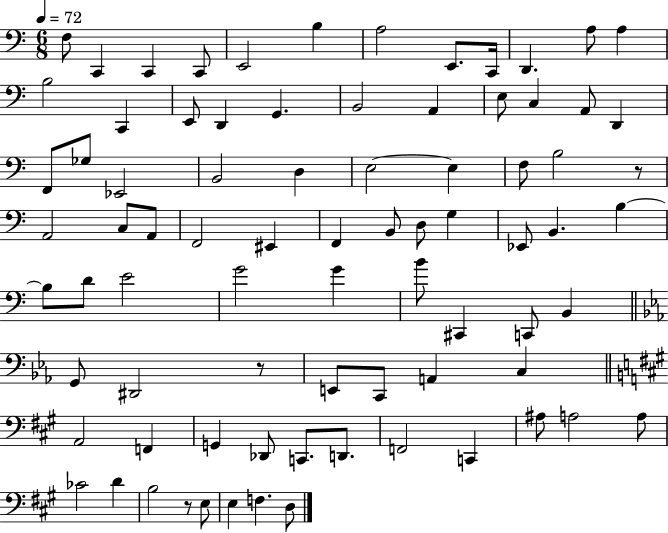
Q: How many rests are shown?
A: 3